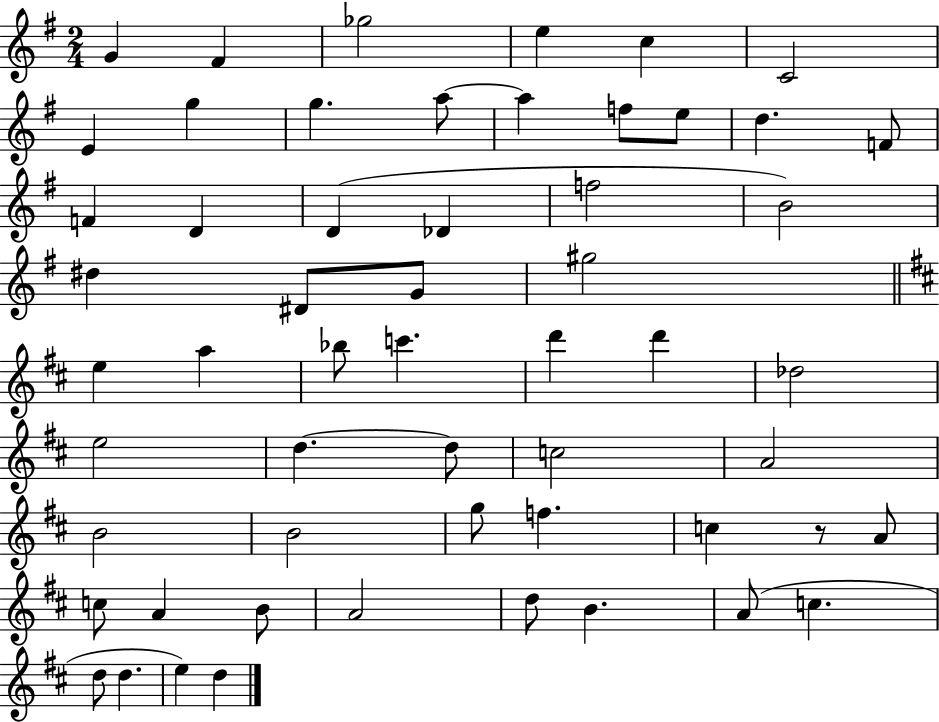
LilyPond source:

{
  \clef treble
  \numericTimeSignature
  \time 2/4
  \key g \major
  g'4 fis'4 | ges''2 | e''4 c''4 | c'2 | \break e'4 g''4 | g''4. a''8~ | a''4 f''8 e''8 | d''4. f'8 | \break f'4 d'4 | d'4( des'4 | f''2 | b'2) | \break dis''4 dis'8 g'8 | gis''2 | \bar "||" \break \key b \minor e''4 a''4 | bes''8 c'''4. | d'''4 d'''4 | des''2 | \break e''2 | d''4.~ d''8 | c''2 | a'2 | \break b'2 | b'2 | g''8 f''4. | c''4 r8 a'8 | \break c''8 a'4 b'8 | a'2 | d''8 b'4. | a'8( c''4. | \break d''8 d''4. | e''4) d''4 | \bar "|."
}